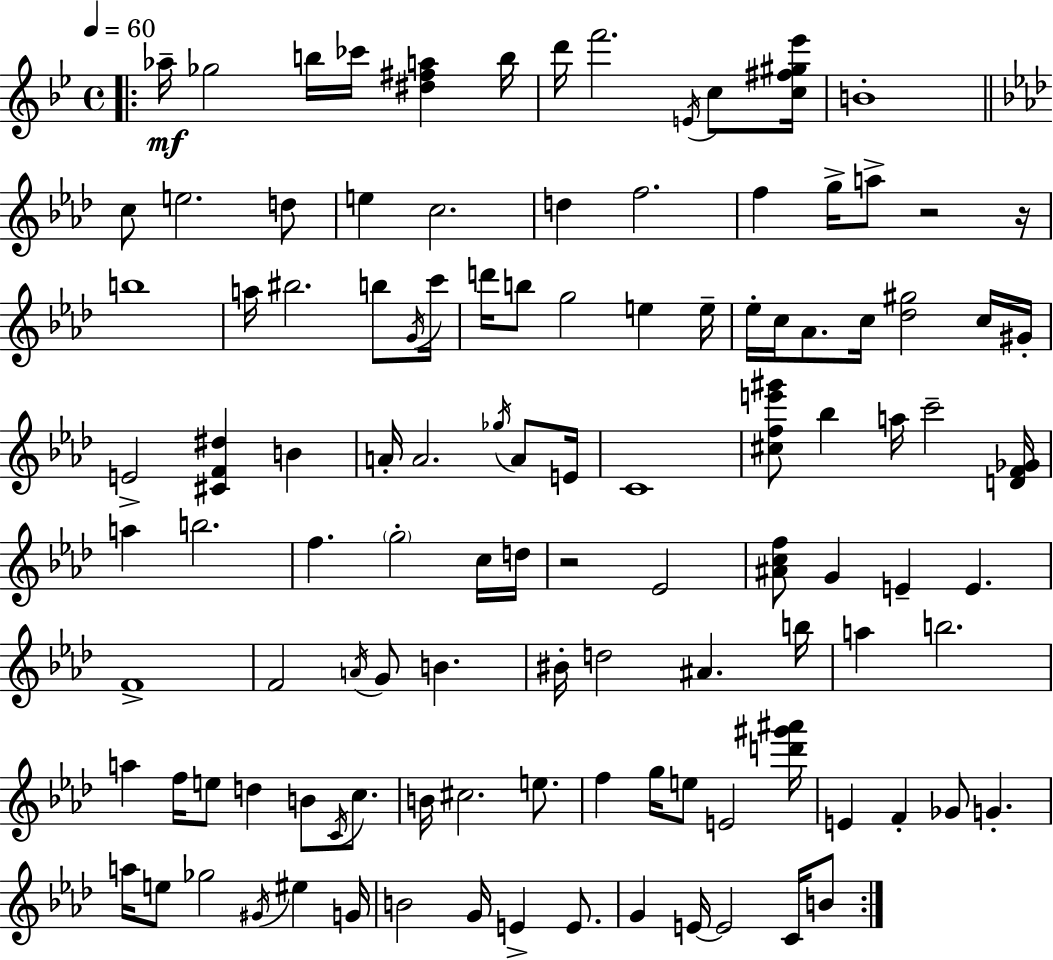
{
  \clef treble
  \time 4/4
  \defaultTimeSignature
  \key g \minor
  \tempo 4 = 60
  \repeat volta 2 { \bar ".|:" aes''16--\mf ges''2 b''16 ces'''16 <dis'' fis'' a''>4 b''16 | d'''16 f'''2. \acciaccatura { e'16 } c''8 <c'' fis'' gis'' ees'''>16 | b'1-. | \bar "||" \break \key f \minor c''8 e''2. d''8 | e''4 c''2. | d''4 f''2. | f''4 g''16-> a''8-> r2 r16 | \break b''1 | a''16 bis''2. b''8 \acciaccatura { g'16 } c'''16 | d'''16 b''8 g''2 e''4 e''16-- | ees''16-. c''16 aes'8. c''16 <des'' gis''>2 c''16 gis'16-. | \break e'2-> <cis' f' dis''>4 b'4 | a'16-. a'2. \acciaccatura { ges''16 } a'8 e'16 | c'1 | <cis'' f'' e''' gis'''>8 bes''4 a''16 c'''2-- <d' f' ges'>16 | \break a''4 b''2. | f''4. \parenthesize g''2-. c''16 d''16 | r2 ees'2 | <ais' c'' f''>8 g'4 e'4-- e'4. | \break f'1-> | f'2 \acciaccatura { a'16 } g'8 b'4. | bis'16-. d''2 ais'4. b''16 | a''4 b''2. | \break a''4 f''16 e''8 d''4 b'8 \acciaccatura { c'16 } c''8. | b'16 cis''2. e''8. | f''4 g''16 e''8 e'2 <d''' gis''' ais'''>16 | e'4 f'4-. ges'8 g'4.-. | \break a''16 e''8 ges''2 \acciaccatura { gis'16 } eis''4 g'16 | b'2 g'16 e'4-> e'8. | g'4 e'16~ e'2 c'16 b'8 | }
}